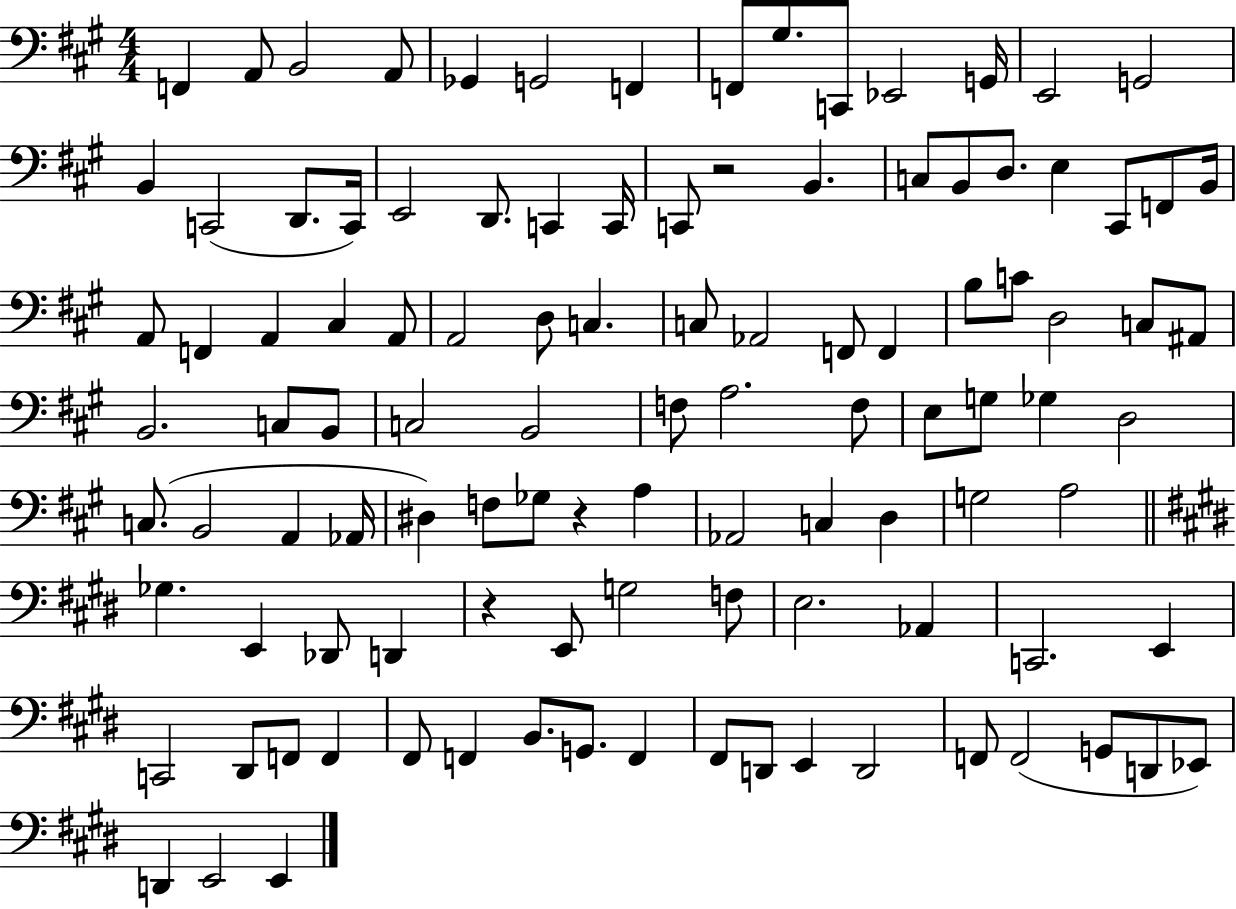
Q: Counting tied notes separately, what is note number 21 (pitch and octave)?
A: C2